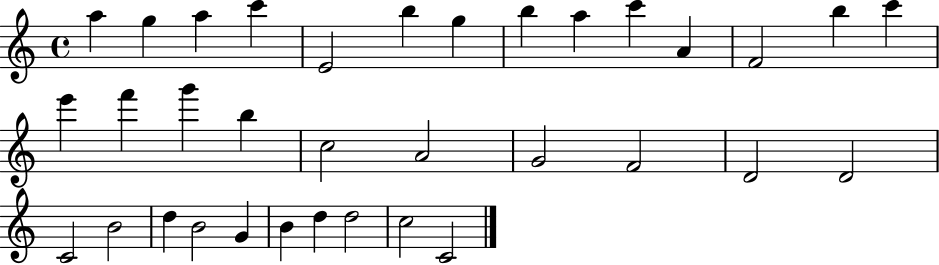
{
  \clef treble
  \time 4/4
  \defaultTimeSignature
  \key c \major
  a''4 g''4 a''4 c'''4 | e'2 b''4 g''4 | b''4 a''4 c'''4 a'4 | f'2 b''4 c'''4 | \break e'''4 f'''4 g'''4 b''4 | c''2 a'2 | g'2 f'2 | d'2 d'2 | \break c'2 b'2 | d''4 b'2 g'4 | b'4 d''4 d''2 | c''2 c'2 | \break \bar "|."
}